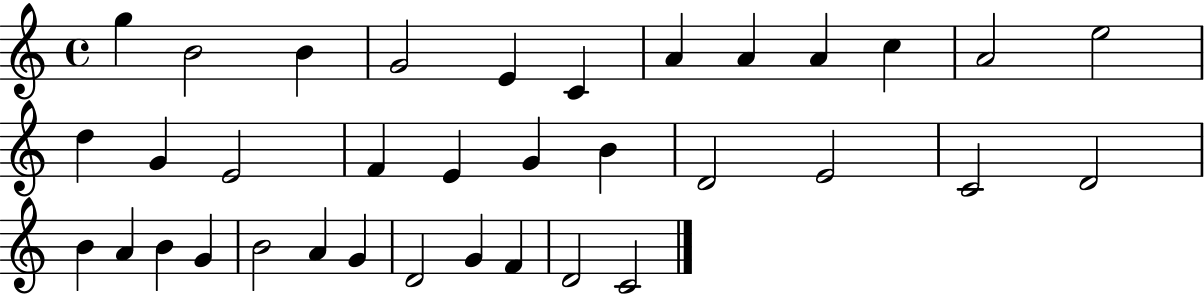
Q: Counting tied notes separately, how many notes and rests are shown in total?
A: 35